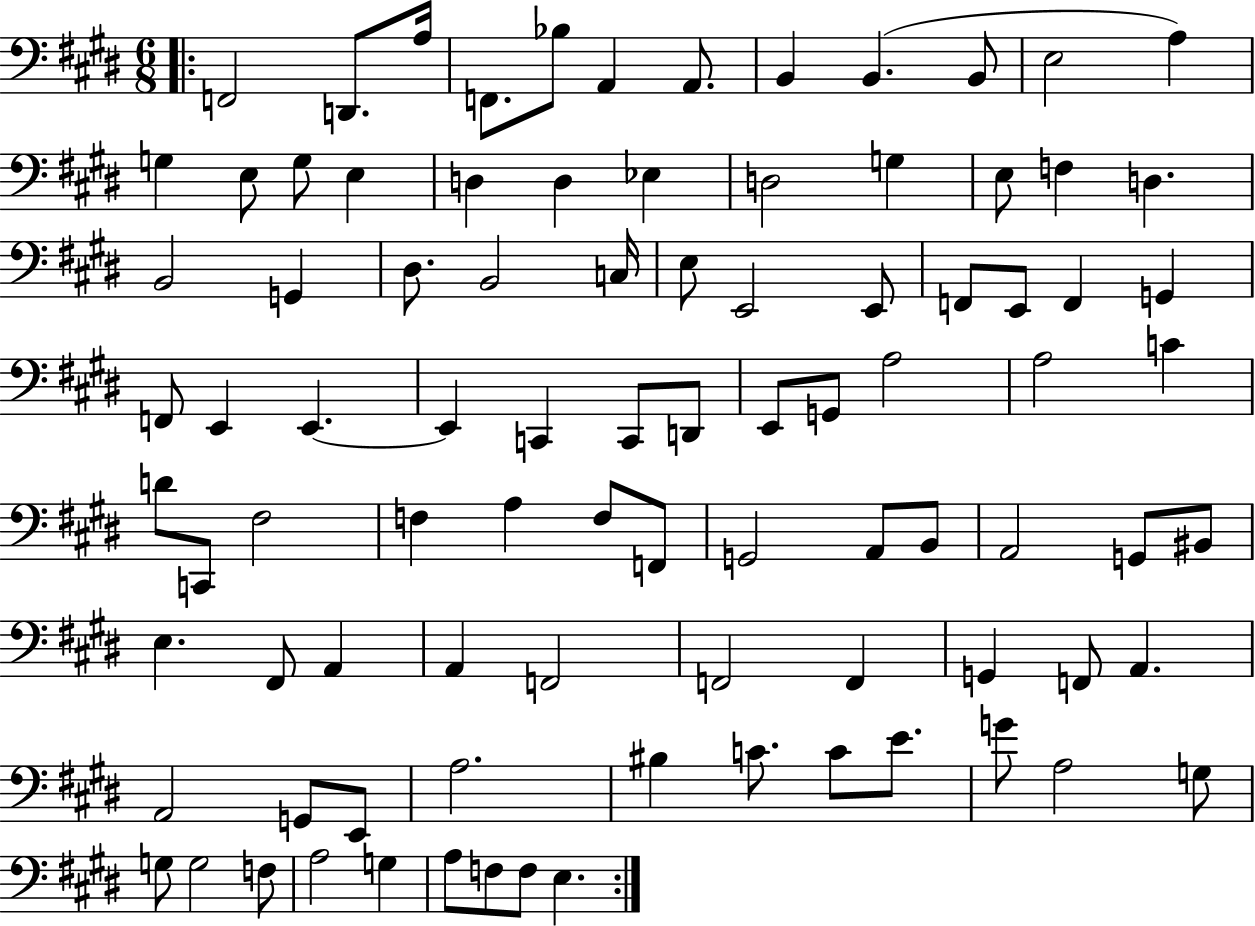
F2/h D2/e. A3/s F2/e. Bb3/e A2/q A2/e. B2/q B2/q. B2/e E3/h A3/q G3/q E3/e G3/e E3/q D3/q D3/q Eb3/q D3/h G3/q E3/e F3/q D3/q. B2/h G2/q D#3/e. B2/h C3/s E3/e E2/h E2/e F2/e E2/e F2/q G2/q F2/e E2/q E2/q. E2/q C2/q C2/e D2/e E2/e G2/e A3/h A3/h C4/q D4/e C2/e F#3/h F3/q A3/q F3/e F2/e G2/h A2/e B2/e A2/h G2/e B#2/e E3/q. F#2/e A2/q A2/q F2/h F2/h F2/q G2/q F2/e A2/q. A2/h G2/e E2/e A3/h. B#3/q C4/e. C4/e E4/e. G4/e A3/h G3/e G3/e G3/h F3/e A3/h G3/q A3/e F3/e F3/e E3/q.